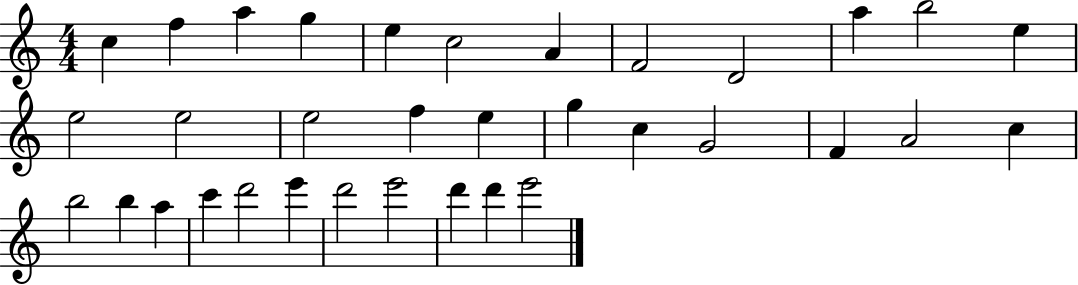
{
  \clef treble
  \numericTimeSignature
  \time 4/4
  \key c \major
  c''4 f''4 a''4 g''4 | e''4 c''2 a'4 | f'2 d'2 | a''4 b''2 e''4 | \break e''2 e''2 | e''2 f''4 e''4 | g''4 c''4 g'2 | f'4 a'2 c''4 | \break b''2 b''4 a''4 | c'''4 d'''2 e'''4 | d'''2 e'''2 | d'''4 d'''4 e'''2 | \break \bar "|."
}